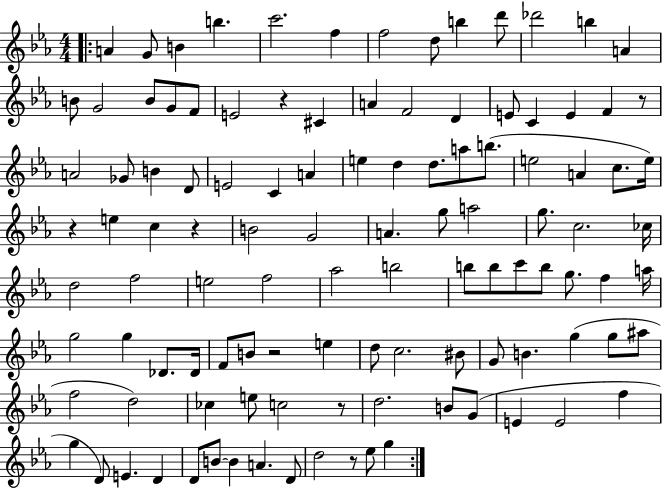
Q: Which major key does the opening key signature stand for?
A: Eb major